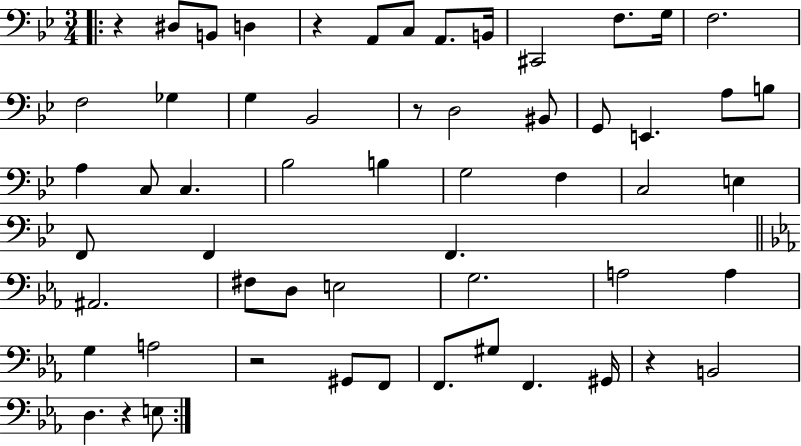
{
  \clef bass
  \numericTimeSignature
  \time 3/4
  \key bes \major
  \repeat volta 2 { \bar ".|:" r4 dis8 b,8 d4 | r4 a,8 c8 a,8. b,16 | cis,2 f8. g16 | f2. | \break f2 ges4 | g4 bes,2 | r8 d2 bis,8 | g,8 e,4. a8 b8 | \break a4 c8 c4. | bes2 b4 | g2 f4 | c2 e4 | \break f,8 f,4 f,4. | \bar "||" \break \key ees \major ais,2. | fis8 d8 e2 | g2. | a2 a4 | \break g4 a2 | r2 gis,8 f,8 | f,8. gis8 f,4. gis,16 | r4 b,2 | \break d4. r4 e8 | }
}